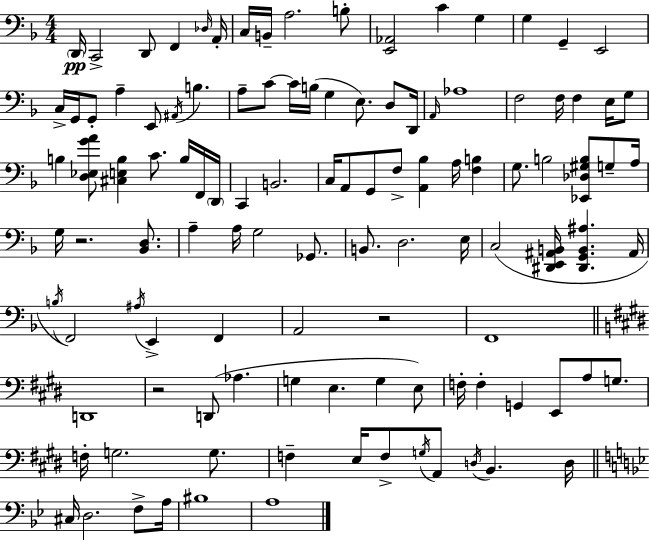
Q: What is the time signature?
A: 4/4